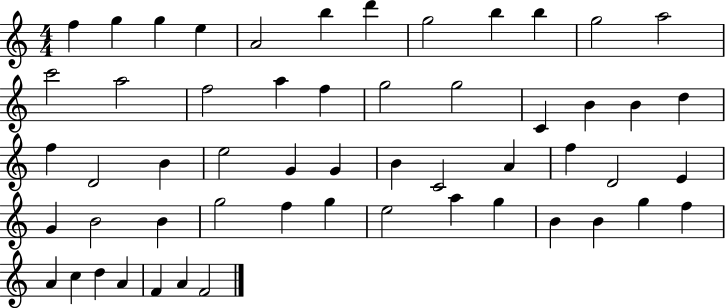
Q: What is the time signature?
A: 4/4